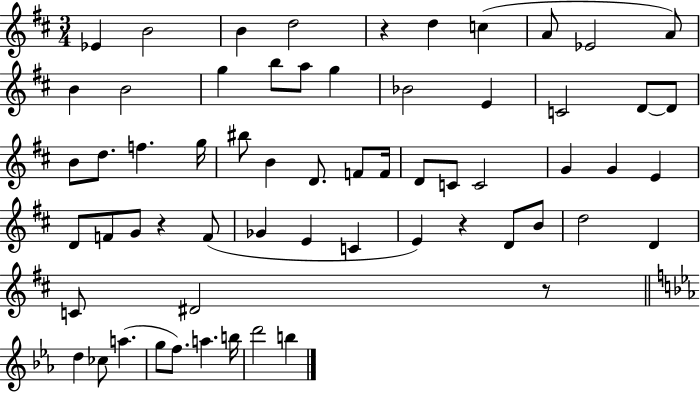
{
  \clef treble
  \numericTimeSignature
  \time 3/4
  \key d \major
  ees'4 b'2 | b'4 d''2 | r4 d''4 c''4( | a'8 ees'2 a'8) | \break b'4 b'2 | g''4 b''8 a''8 g''4 | bes'2 e'4 | c'2 d'8~ d'8 | \break b'8 d''8. f''4. g''16 | bis''8 b'4 d'8. f'8 f'16 | d'8 c'8 c'2 | g'4 g'4 e'4 | \break d'8 f'8 g'8 r4 f'8( | ges'4 e'4 c'4 | e'4) r4 d'8 b'8 | d''2 d'4 | \break c'8 dis'2 r8 | \bar "||" \break \key c \minor d''4 ces''8 a''4.( | g''8 f''8.) a''4. b''16 | d'''2 b''4 | \bar "|."
}